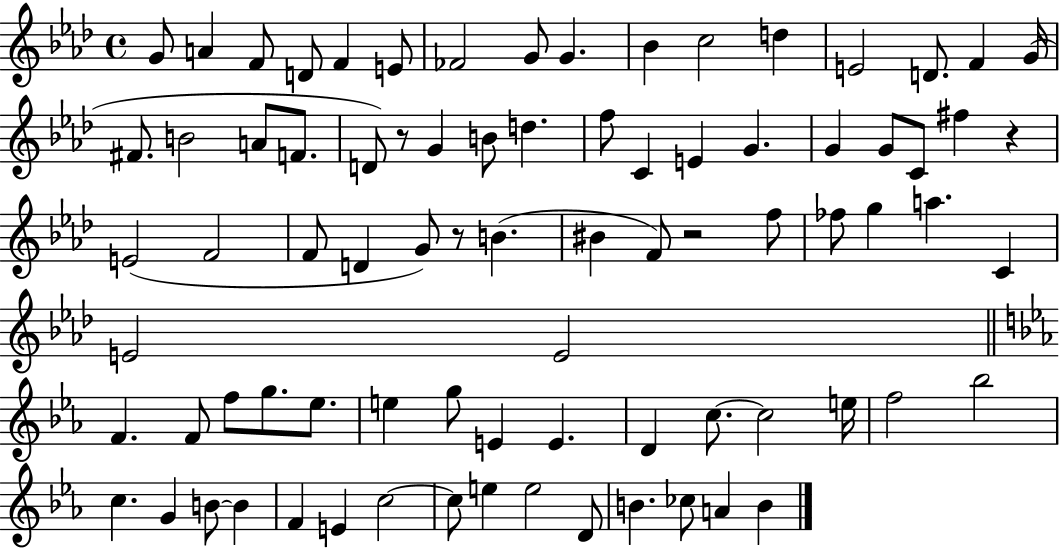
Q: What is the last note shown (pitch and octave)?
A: B4